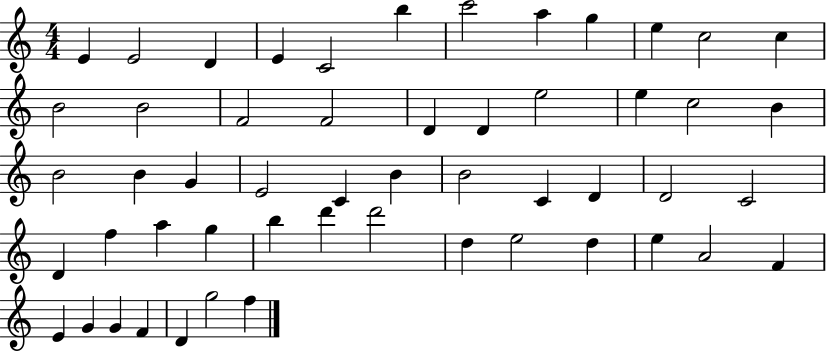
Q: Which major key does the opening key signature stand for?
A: C major